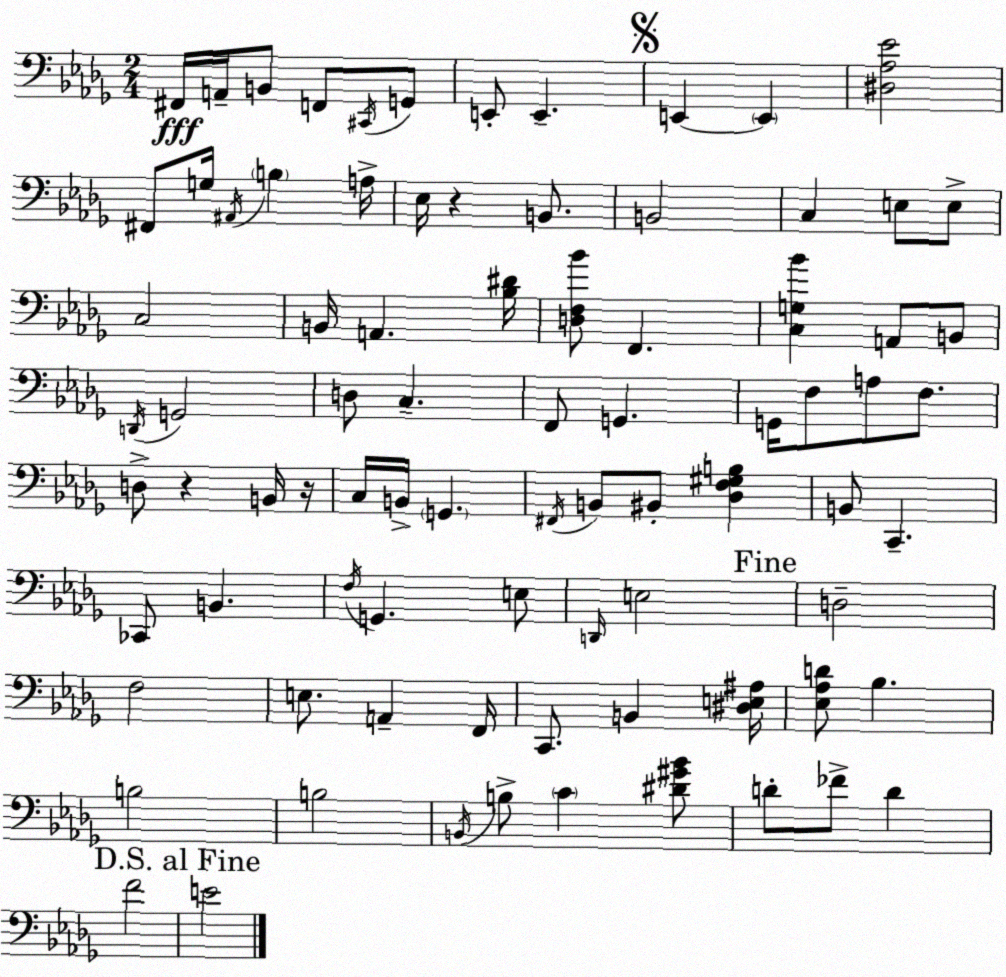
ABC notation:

X:1
T:
M:2/4
L:1/8
K:Bbm clef=bass
!fff!^F,,/2 !tenuto!=A,,/2 =B,, =F,, {/^C,,/2} =G,, | .=E,, !tenuto!=E,,3 !segno!| =E,,2- =E,,2 | [^D,A,E]4 |
^F,, =G,/2 {/^A,,/2} =B,2 !accent!=A,/2 | E,/2 z2 =B,,3/2 | =B,,4 | C,2 =E, !accent!=E, |
C,4 | =B,,/2 =A,,3 [_B,^D]/2 | [=D,F,B] F,,3 | [C,=G,B]2 =A,, =B,, |
{/=D,,/2} =G,,4 | =D, !tenuto!C,3 | F,, =G,,3 | =G,,/2 F, =A, F,3/2 |
!accent!=D, z2 =B,,/2 z/2 | C,/2 !accent!=B,,/2 =G,,3 | {/^F,,/2} =B,, .^B,, [D,=F,^G,=B,]2 | =B,, !tenuto!C,,3 |
_C,, =B,,3 | {/F,/2} =G,,3 =E, | {=D,,/2} =E,4 "^Fine"| !tenuto!=D,4 |
F,4 | =E,3/2 !tenuto!=A,,2 F,,/2 | C,,3/2 =B,,2 [^D,=E,^A,]/2 | [E,A,=D] B,3 |
=B,4 | =B,4 | {/=B,,/2} !accent!=B, C2 [^D^G_B] | .=D !accent!_F =D2 |
F4 | =E4 "^D.S. al Fine"|]